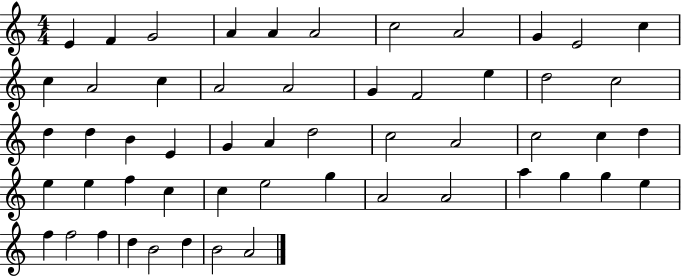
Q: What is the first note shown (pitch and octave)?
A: E4